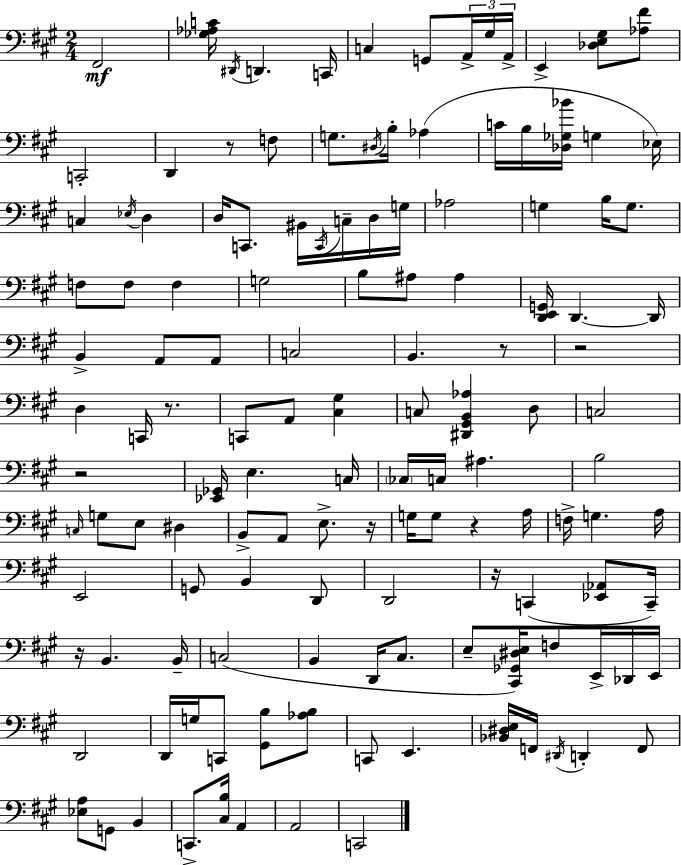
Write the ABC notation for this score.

X:1
T:
M:2/4
L:1/8
K:A clef=bass
!mf!F,,4 | [_G,_A,=C]/2 {/^D,,/2} =D,,3 =C,,/2 | =C,2 =G,, (3!accent!A,,/2 ^G,/2 !accent!A,,/2 | !accent!E,,2 [_D,E,G,] [_A,F] |
.=C,,4 | D,,2 z =F, | =G,3/2 {/^D,/2} .B,/2 (_A,2 | =C/2 B,/2 [_D,_G,_B]/2 =G,2 _E,/2) |
=C,2 {/_E,/2} D,2 | D,/2 =C,,3/2 ^B,,/2 {/=C,,/2} !tenuto!=C,/2 D,/2 =G,/2 | _A,4 | =G,2 B,/2 =G,3/2 |
=F, =F, =F,2 | =G,4 | B, ^A, ^A,2 | [D,,E,,=G,,]/2 D,,3- D,,/2 |
!accent!B,,2 A,, A,, | =C,4 | B,,3 z | z4 |
D,2 =C,,/2 z3/2 | =C,, A,, [^C,G,]2 | =C, [^D,,G,,B,,_A,]2 =D, | =C,4 |
z4 | [_E,,_G,,]/2 =E,3 =C,/2 | _C,/2 =C,/2 ^A,3 | B,4 |
{=C,/2} =G, E, ^D,2 | !accent!B,, A,, !accent!E,3/2 z/2 | =G,/2 =G, z2 A,/2 | !accent!=F,/2 =G,3 A,/2 |
E,,4 | =G,, B,,2 D,, | D,,4 | z/2 (=C,,2 [_E,,_A,,] !tenuto!=C,,/2) |
z/2 B,,3 !tenuto!B,,/2 | (=C,4 | B,,2 D,,/2 C,3/2 | !tenuto!E, [C,,_G,,^D,E,]/2) =F, !accent!E,,/2 _D,,/2 E,,/2 |
D,,4 | D,,/2 =G,/2 =C,, [^G,,B,] [_A,B,] | =C,, E,,3 | [_B,,^D,E,]/2 =F,,/2 {/^D,,/2} .=D,,2 =F,, |
[_E,A,] =G,, B,,2 | !accent!=C,,3/2 [^C,B,]/2 A,,2 | A,,4 | =C,,4 |]